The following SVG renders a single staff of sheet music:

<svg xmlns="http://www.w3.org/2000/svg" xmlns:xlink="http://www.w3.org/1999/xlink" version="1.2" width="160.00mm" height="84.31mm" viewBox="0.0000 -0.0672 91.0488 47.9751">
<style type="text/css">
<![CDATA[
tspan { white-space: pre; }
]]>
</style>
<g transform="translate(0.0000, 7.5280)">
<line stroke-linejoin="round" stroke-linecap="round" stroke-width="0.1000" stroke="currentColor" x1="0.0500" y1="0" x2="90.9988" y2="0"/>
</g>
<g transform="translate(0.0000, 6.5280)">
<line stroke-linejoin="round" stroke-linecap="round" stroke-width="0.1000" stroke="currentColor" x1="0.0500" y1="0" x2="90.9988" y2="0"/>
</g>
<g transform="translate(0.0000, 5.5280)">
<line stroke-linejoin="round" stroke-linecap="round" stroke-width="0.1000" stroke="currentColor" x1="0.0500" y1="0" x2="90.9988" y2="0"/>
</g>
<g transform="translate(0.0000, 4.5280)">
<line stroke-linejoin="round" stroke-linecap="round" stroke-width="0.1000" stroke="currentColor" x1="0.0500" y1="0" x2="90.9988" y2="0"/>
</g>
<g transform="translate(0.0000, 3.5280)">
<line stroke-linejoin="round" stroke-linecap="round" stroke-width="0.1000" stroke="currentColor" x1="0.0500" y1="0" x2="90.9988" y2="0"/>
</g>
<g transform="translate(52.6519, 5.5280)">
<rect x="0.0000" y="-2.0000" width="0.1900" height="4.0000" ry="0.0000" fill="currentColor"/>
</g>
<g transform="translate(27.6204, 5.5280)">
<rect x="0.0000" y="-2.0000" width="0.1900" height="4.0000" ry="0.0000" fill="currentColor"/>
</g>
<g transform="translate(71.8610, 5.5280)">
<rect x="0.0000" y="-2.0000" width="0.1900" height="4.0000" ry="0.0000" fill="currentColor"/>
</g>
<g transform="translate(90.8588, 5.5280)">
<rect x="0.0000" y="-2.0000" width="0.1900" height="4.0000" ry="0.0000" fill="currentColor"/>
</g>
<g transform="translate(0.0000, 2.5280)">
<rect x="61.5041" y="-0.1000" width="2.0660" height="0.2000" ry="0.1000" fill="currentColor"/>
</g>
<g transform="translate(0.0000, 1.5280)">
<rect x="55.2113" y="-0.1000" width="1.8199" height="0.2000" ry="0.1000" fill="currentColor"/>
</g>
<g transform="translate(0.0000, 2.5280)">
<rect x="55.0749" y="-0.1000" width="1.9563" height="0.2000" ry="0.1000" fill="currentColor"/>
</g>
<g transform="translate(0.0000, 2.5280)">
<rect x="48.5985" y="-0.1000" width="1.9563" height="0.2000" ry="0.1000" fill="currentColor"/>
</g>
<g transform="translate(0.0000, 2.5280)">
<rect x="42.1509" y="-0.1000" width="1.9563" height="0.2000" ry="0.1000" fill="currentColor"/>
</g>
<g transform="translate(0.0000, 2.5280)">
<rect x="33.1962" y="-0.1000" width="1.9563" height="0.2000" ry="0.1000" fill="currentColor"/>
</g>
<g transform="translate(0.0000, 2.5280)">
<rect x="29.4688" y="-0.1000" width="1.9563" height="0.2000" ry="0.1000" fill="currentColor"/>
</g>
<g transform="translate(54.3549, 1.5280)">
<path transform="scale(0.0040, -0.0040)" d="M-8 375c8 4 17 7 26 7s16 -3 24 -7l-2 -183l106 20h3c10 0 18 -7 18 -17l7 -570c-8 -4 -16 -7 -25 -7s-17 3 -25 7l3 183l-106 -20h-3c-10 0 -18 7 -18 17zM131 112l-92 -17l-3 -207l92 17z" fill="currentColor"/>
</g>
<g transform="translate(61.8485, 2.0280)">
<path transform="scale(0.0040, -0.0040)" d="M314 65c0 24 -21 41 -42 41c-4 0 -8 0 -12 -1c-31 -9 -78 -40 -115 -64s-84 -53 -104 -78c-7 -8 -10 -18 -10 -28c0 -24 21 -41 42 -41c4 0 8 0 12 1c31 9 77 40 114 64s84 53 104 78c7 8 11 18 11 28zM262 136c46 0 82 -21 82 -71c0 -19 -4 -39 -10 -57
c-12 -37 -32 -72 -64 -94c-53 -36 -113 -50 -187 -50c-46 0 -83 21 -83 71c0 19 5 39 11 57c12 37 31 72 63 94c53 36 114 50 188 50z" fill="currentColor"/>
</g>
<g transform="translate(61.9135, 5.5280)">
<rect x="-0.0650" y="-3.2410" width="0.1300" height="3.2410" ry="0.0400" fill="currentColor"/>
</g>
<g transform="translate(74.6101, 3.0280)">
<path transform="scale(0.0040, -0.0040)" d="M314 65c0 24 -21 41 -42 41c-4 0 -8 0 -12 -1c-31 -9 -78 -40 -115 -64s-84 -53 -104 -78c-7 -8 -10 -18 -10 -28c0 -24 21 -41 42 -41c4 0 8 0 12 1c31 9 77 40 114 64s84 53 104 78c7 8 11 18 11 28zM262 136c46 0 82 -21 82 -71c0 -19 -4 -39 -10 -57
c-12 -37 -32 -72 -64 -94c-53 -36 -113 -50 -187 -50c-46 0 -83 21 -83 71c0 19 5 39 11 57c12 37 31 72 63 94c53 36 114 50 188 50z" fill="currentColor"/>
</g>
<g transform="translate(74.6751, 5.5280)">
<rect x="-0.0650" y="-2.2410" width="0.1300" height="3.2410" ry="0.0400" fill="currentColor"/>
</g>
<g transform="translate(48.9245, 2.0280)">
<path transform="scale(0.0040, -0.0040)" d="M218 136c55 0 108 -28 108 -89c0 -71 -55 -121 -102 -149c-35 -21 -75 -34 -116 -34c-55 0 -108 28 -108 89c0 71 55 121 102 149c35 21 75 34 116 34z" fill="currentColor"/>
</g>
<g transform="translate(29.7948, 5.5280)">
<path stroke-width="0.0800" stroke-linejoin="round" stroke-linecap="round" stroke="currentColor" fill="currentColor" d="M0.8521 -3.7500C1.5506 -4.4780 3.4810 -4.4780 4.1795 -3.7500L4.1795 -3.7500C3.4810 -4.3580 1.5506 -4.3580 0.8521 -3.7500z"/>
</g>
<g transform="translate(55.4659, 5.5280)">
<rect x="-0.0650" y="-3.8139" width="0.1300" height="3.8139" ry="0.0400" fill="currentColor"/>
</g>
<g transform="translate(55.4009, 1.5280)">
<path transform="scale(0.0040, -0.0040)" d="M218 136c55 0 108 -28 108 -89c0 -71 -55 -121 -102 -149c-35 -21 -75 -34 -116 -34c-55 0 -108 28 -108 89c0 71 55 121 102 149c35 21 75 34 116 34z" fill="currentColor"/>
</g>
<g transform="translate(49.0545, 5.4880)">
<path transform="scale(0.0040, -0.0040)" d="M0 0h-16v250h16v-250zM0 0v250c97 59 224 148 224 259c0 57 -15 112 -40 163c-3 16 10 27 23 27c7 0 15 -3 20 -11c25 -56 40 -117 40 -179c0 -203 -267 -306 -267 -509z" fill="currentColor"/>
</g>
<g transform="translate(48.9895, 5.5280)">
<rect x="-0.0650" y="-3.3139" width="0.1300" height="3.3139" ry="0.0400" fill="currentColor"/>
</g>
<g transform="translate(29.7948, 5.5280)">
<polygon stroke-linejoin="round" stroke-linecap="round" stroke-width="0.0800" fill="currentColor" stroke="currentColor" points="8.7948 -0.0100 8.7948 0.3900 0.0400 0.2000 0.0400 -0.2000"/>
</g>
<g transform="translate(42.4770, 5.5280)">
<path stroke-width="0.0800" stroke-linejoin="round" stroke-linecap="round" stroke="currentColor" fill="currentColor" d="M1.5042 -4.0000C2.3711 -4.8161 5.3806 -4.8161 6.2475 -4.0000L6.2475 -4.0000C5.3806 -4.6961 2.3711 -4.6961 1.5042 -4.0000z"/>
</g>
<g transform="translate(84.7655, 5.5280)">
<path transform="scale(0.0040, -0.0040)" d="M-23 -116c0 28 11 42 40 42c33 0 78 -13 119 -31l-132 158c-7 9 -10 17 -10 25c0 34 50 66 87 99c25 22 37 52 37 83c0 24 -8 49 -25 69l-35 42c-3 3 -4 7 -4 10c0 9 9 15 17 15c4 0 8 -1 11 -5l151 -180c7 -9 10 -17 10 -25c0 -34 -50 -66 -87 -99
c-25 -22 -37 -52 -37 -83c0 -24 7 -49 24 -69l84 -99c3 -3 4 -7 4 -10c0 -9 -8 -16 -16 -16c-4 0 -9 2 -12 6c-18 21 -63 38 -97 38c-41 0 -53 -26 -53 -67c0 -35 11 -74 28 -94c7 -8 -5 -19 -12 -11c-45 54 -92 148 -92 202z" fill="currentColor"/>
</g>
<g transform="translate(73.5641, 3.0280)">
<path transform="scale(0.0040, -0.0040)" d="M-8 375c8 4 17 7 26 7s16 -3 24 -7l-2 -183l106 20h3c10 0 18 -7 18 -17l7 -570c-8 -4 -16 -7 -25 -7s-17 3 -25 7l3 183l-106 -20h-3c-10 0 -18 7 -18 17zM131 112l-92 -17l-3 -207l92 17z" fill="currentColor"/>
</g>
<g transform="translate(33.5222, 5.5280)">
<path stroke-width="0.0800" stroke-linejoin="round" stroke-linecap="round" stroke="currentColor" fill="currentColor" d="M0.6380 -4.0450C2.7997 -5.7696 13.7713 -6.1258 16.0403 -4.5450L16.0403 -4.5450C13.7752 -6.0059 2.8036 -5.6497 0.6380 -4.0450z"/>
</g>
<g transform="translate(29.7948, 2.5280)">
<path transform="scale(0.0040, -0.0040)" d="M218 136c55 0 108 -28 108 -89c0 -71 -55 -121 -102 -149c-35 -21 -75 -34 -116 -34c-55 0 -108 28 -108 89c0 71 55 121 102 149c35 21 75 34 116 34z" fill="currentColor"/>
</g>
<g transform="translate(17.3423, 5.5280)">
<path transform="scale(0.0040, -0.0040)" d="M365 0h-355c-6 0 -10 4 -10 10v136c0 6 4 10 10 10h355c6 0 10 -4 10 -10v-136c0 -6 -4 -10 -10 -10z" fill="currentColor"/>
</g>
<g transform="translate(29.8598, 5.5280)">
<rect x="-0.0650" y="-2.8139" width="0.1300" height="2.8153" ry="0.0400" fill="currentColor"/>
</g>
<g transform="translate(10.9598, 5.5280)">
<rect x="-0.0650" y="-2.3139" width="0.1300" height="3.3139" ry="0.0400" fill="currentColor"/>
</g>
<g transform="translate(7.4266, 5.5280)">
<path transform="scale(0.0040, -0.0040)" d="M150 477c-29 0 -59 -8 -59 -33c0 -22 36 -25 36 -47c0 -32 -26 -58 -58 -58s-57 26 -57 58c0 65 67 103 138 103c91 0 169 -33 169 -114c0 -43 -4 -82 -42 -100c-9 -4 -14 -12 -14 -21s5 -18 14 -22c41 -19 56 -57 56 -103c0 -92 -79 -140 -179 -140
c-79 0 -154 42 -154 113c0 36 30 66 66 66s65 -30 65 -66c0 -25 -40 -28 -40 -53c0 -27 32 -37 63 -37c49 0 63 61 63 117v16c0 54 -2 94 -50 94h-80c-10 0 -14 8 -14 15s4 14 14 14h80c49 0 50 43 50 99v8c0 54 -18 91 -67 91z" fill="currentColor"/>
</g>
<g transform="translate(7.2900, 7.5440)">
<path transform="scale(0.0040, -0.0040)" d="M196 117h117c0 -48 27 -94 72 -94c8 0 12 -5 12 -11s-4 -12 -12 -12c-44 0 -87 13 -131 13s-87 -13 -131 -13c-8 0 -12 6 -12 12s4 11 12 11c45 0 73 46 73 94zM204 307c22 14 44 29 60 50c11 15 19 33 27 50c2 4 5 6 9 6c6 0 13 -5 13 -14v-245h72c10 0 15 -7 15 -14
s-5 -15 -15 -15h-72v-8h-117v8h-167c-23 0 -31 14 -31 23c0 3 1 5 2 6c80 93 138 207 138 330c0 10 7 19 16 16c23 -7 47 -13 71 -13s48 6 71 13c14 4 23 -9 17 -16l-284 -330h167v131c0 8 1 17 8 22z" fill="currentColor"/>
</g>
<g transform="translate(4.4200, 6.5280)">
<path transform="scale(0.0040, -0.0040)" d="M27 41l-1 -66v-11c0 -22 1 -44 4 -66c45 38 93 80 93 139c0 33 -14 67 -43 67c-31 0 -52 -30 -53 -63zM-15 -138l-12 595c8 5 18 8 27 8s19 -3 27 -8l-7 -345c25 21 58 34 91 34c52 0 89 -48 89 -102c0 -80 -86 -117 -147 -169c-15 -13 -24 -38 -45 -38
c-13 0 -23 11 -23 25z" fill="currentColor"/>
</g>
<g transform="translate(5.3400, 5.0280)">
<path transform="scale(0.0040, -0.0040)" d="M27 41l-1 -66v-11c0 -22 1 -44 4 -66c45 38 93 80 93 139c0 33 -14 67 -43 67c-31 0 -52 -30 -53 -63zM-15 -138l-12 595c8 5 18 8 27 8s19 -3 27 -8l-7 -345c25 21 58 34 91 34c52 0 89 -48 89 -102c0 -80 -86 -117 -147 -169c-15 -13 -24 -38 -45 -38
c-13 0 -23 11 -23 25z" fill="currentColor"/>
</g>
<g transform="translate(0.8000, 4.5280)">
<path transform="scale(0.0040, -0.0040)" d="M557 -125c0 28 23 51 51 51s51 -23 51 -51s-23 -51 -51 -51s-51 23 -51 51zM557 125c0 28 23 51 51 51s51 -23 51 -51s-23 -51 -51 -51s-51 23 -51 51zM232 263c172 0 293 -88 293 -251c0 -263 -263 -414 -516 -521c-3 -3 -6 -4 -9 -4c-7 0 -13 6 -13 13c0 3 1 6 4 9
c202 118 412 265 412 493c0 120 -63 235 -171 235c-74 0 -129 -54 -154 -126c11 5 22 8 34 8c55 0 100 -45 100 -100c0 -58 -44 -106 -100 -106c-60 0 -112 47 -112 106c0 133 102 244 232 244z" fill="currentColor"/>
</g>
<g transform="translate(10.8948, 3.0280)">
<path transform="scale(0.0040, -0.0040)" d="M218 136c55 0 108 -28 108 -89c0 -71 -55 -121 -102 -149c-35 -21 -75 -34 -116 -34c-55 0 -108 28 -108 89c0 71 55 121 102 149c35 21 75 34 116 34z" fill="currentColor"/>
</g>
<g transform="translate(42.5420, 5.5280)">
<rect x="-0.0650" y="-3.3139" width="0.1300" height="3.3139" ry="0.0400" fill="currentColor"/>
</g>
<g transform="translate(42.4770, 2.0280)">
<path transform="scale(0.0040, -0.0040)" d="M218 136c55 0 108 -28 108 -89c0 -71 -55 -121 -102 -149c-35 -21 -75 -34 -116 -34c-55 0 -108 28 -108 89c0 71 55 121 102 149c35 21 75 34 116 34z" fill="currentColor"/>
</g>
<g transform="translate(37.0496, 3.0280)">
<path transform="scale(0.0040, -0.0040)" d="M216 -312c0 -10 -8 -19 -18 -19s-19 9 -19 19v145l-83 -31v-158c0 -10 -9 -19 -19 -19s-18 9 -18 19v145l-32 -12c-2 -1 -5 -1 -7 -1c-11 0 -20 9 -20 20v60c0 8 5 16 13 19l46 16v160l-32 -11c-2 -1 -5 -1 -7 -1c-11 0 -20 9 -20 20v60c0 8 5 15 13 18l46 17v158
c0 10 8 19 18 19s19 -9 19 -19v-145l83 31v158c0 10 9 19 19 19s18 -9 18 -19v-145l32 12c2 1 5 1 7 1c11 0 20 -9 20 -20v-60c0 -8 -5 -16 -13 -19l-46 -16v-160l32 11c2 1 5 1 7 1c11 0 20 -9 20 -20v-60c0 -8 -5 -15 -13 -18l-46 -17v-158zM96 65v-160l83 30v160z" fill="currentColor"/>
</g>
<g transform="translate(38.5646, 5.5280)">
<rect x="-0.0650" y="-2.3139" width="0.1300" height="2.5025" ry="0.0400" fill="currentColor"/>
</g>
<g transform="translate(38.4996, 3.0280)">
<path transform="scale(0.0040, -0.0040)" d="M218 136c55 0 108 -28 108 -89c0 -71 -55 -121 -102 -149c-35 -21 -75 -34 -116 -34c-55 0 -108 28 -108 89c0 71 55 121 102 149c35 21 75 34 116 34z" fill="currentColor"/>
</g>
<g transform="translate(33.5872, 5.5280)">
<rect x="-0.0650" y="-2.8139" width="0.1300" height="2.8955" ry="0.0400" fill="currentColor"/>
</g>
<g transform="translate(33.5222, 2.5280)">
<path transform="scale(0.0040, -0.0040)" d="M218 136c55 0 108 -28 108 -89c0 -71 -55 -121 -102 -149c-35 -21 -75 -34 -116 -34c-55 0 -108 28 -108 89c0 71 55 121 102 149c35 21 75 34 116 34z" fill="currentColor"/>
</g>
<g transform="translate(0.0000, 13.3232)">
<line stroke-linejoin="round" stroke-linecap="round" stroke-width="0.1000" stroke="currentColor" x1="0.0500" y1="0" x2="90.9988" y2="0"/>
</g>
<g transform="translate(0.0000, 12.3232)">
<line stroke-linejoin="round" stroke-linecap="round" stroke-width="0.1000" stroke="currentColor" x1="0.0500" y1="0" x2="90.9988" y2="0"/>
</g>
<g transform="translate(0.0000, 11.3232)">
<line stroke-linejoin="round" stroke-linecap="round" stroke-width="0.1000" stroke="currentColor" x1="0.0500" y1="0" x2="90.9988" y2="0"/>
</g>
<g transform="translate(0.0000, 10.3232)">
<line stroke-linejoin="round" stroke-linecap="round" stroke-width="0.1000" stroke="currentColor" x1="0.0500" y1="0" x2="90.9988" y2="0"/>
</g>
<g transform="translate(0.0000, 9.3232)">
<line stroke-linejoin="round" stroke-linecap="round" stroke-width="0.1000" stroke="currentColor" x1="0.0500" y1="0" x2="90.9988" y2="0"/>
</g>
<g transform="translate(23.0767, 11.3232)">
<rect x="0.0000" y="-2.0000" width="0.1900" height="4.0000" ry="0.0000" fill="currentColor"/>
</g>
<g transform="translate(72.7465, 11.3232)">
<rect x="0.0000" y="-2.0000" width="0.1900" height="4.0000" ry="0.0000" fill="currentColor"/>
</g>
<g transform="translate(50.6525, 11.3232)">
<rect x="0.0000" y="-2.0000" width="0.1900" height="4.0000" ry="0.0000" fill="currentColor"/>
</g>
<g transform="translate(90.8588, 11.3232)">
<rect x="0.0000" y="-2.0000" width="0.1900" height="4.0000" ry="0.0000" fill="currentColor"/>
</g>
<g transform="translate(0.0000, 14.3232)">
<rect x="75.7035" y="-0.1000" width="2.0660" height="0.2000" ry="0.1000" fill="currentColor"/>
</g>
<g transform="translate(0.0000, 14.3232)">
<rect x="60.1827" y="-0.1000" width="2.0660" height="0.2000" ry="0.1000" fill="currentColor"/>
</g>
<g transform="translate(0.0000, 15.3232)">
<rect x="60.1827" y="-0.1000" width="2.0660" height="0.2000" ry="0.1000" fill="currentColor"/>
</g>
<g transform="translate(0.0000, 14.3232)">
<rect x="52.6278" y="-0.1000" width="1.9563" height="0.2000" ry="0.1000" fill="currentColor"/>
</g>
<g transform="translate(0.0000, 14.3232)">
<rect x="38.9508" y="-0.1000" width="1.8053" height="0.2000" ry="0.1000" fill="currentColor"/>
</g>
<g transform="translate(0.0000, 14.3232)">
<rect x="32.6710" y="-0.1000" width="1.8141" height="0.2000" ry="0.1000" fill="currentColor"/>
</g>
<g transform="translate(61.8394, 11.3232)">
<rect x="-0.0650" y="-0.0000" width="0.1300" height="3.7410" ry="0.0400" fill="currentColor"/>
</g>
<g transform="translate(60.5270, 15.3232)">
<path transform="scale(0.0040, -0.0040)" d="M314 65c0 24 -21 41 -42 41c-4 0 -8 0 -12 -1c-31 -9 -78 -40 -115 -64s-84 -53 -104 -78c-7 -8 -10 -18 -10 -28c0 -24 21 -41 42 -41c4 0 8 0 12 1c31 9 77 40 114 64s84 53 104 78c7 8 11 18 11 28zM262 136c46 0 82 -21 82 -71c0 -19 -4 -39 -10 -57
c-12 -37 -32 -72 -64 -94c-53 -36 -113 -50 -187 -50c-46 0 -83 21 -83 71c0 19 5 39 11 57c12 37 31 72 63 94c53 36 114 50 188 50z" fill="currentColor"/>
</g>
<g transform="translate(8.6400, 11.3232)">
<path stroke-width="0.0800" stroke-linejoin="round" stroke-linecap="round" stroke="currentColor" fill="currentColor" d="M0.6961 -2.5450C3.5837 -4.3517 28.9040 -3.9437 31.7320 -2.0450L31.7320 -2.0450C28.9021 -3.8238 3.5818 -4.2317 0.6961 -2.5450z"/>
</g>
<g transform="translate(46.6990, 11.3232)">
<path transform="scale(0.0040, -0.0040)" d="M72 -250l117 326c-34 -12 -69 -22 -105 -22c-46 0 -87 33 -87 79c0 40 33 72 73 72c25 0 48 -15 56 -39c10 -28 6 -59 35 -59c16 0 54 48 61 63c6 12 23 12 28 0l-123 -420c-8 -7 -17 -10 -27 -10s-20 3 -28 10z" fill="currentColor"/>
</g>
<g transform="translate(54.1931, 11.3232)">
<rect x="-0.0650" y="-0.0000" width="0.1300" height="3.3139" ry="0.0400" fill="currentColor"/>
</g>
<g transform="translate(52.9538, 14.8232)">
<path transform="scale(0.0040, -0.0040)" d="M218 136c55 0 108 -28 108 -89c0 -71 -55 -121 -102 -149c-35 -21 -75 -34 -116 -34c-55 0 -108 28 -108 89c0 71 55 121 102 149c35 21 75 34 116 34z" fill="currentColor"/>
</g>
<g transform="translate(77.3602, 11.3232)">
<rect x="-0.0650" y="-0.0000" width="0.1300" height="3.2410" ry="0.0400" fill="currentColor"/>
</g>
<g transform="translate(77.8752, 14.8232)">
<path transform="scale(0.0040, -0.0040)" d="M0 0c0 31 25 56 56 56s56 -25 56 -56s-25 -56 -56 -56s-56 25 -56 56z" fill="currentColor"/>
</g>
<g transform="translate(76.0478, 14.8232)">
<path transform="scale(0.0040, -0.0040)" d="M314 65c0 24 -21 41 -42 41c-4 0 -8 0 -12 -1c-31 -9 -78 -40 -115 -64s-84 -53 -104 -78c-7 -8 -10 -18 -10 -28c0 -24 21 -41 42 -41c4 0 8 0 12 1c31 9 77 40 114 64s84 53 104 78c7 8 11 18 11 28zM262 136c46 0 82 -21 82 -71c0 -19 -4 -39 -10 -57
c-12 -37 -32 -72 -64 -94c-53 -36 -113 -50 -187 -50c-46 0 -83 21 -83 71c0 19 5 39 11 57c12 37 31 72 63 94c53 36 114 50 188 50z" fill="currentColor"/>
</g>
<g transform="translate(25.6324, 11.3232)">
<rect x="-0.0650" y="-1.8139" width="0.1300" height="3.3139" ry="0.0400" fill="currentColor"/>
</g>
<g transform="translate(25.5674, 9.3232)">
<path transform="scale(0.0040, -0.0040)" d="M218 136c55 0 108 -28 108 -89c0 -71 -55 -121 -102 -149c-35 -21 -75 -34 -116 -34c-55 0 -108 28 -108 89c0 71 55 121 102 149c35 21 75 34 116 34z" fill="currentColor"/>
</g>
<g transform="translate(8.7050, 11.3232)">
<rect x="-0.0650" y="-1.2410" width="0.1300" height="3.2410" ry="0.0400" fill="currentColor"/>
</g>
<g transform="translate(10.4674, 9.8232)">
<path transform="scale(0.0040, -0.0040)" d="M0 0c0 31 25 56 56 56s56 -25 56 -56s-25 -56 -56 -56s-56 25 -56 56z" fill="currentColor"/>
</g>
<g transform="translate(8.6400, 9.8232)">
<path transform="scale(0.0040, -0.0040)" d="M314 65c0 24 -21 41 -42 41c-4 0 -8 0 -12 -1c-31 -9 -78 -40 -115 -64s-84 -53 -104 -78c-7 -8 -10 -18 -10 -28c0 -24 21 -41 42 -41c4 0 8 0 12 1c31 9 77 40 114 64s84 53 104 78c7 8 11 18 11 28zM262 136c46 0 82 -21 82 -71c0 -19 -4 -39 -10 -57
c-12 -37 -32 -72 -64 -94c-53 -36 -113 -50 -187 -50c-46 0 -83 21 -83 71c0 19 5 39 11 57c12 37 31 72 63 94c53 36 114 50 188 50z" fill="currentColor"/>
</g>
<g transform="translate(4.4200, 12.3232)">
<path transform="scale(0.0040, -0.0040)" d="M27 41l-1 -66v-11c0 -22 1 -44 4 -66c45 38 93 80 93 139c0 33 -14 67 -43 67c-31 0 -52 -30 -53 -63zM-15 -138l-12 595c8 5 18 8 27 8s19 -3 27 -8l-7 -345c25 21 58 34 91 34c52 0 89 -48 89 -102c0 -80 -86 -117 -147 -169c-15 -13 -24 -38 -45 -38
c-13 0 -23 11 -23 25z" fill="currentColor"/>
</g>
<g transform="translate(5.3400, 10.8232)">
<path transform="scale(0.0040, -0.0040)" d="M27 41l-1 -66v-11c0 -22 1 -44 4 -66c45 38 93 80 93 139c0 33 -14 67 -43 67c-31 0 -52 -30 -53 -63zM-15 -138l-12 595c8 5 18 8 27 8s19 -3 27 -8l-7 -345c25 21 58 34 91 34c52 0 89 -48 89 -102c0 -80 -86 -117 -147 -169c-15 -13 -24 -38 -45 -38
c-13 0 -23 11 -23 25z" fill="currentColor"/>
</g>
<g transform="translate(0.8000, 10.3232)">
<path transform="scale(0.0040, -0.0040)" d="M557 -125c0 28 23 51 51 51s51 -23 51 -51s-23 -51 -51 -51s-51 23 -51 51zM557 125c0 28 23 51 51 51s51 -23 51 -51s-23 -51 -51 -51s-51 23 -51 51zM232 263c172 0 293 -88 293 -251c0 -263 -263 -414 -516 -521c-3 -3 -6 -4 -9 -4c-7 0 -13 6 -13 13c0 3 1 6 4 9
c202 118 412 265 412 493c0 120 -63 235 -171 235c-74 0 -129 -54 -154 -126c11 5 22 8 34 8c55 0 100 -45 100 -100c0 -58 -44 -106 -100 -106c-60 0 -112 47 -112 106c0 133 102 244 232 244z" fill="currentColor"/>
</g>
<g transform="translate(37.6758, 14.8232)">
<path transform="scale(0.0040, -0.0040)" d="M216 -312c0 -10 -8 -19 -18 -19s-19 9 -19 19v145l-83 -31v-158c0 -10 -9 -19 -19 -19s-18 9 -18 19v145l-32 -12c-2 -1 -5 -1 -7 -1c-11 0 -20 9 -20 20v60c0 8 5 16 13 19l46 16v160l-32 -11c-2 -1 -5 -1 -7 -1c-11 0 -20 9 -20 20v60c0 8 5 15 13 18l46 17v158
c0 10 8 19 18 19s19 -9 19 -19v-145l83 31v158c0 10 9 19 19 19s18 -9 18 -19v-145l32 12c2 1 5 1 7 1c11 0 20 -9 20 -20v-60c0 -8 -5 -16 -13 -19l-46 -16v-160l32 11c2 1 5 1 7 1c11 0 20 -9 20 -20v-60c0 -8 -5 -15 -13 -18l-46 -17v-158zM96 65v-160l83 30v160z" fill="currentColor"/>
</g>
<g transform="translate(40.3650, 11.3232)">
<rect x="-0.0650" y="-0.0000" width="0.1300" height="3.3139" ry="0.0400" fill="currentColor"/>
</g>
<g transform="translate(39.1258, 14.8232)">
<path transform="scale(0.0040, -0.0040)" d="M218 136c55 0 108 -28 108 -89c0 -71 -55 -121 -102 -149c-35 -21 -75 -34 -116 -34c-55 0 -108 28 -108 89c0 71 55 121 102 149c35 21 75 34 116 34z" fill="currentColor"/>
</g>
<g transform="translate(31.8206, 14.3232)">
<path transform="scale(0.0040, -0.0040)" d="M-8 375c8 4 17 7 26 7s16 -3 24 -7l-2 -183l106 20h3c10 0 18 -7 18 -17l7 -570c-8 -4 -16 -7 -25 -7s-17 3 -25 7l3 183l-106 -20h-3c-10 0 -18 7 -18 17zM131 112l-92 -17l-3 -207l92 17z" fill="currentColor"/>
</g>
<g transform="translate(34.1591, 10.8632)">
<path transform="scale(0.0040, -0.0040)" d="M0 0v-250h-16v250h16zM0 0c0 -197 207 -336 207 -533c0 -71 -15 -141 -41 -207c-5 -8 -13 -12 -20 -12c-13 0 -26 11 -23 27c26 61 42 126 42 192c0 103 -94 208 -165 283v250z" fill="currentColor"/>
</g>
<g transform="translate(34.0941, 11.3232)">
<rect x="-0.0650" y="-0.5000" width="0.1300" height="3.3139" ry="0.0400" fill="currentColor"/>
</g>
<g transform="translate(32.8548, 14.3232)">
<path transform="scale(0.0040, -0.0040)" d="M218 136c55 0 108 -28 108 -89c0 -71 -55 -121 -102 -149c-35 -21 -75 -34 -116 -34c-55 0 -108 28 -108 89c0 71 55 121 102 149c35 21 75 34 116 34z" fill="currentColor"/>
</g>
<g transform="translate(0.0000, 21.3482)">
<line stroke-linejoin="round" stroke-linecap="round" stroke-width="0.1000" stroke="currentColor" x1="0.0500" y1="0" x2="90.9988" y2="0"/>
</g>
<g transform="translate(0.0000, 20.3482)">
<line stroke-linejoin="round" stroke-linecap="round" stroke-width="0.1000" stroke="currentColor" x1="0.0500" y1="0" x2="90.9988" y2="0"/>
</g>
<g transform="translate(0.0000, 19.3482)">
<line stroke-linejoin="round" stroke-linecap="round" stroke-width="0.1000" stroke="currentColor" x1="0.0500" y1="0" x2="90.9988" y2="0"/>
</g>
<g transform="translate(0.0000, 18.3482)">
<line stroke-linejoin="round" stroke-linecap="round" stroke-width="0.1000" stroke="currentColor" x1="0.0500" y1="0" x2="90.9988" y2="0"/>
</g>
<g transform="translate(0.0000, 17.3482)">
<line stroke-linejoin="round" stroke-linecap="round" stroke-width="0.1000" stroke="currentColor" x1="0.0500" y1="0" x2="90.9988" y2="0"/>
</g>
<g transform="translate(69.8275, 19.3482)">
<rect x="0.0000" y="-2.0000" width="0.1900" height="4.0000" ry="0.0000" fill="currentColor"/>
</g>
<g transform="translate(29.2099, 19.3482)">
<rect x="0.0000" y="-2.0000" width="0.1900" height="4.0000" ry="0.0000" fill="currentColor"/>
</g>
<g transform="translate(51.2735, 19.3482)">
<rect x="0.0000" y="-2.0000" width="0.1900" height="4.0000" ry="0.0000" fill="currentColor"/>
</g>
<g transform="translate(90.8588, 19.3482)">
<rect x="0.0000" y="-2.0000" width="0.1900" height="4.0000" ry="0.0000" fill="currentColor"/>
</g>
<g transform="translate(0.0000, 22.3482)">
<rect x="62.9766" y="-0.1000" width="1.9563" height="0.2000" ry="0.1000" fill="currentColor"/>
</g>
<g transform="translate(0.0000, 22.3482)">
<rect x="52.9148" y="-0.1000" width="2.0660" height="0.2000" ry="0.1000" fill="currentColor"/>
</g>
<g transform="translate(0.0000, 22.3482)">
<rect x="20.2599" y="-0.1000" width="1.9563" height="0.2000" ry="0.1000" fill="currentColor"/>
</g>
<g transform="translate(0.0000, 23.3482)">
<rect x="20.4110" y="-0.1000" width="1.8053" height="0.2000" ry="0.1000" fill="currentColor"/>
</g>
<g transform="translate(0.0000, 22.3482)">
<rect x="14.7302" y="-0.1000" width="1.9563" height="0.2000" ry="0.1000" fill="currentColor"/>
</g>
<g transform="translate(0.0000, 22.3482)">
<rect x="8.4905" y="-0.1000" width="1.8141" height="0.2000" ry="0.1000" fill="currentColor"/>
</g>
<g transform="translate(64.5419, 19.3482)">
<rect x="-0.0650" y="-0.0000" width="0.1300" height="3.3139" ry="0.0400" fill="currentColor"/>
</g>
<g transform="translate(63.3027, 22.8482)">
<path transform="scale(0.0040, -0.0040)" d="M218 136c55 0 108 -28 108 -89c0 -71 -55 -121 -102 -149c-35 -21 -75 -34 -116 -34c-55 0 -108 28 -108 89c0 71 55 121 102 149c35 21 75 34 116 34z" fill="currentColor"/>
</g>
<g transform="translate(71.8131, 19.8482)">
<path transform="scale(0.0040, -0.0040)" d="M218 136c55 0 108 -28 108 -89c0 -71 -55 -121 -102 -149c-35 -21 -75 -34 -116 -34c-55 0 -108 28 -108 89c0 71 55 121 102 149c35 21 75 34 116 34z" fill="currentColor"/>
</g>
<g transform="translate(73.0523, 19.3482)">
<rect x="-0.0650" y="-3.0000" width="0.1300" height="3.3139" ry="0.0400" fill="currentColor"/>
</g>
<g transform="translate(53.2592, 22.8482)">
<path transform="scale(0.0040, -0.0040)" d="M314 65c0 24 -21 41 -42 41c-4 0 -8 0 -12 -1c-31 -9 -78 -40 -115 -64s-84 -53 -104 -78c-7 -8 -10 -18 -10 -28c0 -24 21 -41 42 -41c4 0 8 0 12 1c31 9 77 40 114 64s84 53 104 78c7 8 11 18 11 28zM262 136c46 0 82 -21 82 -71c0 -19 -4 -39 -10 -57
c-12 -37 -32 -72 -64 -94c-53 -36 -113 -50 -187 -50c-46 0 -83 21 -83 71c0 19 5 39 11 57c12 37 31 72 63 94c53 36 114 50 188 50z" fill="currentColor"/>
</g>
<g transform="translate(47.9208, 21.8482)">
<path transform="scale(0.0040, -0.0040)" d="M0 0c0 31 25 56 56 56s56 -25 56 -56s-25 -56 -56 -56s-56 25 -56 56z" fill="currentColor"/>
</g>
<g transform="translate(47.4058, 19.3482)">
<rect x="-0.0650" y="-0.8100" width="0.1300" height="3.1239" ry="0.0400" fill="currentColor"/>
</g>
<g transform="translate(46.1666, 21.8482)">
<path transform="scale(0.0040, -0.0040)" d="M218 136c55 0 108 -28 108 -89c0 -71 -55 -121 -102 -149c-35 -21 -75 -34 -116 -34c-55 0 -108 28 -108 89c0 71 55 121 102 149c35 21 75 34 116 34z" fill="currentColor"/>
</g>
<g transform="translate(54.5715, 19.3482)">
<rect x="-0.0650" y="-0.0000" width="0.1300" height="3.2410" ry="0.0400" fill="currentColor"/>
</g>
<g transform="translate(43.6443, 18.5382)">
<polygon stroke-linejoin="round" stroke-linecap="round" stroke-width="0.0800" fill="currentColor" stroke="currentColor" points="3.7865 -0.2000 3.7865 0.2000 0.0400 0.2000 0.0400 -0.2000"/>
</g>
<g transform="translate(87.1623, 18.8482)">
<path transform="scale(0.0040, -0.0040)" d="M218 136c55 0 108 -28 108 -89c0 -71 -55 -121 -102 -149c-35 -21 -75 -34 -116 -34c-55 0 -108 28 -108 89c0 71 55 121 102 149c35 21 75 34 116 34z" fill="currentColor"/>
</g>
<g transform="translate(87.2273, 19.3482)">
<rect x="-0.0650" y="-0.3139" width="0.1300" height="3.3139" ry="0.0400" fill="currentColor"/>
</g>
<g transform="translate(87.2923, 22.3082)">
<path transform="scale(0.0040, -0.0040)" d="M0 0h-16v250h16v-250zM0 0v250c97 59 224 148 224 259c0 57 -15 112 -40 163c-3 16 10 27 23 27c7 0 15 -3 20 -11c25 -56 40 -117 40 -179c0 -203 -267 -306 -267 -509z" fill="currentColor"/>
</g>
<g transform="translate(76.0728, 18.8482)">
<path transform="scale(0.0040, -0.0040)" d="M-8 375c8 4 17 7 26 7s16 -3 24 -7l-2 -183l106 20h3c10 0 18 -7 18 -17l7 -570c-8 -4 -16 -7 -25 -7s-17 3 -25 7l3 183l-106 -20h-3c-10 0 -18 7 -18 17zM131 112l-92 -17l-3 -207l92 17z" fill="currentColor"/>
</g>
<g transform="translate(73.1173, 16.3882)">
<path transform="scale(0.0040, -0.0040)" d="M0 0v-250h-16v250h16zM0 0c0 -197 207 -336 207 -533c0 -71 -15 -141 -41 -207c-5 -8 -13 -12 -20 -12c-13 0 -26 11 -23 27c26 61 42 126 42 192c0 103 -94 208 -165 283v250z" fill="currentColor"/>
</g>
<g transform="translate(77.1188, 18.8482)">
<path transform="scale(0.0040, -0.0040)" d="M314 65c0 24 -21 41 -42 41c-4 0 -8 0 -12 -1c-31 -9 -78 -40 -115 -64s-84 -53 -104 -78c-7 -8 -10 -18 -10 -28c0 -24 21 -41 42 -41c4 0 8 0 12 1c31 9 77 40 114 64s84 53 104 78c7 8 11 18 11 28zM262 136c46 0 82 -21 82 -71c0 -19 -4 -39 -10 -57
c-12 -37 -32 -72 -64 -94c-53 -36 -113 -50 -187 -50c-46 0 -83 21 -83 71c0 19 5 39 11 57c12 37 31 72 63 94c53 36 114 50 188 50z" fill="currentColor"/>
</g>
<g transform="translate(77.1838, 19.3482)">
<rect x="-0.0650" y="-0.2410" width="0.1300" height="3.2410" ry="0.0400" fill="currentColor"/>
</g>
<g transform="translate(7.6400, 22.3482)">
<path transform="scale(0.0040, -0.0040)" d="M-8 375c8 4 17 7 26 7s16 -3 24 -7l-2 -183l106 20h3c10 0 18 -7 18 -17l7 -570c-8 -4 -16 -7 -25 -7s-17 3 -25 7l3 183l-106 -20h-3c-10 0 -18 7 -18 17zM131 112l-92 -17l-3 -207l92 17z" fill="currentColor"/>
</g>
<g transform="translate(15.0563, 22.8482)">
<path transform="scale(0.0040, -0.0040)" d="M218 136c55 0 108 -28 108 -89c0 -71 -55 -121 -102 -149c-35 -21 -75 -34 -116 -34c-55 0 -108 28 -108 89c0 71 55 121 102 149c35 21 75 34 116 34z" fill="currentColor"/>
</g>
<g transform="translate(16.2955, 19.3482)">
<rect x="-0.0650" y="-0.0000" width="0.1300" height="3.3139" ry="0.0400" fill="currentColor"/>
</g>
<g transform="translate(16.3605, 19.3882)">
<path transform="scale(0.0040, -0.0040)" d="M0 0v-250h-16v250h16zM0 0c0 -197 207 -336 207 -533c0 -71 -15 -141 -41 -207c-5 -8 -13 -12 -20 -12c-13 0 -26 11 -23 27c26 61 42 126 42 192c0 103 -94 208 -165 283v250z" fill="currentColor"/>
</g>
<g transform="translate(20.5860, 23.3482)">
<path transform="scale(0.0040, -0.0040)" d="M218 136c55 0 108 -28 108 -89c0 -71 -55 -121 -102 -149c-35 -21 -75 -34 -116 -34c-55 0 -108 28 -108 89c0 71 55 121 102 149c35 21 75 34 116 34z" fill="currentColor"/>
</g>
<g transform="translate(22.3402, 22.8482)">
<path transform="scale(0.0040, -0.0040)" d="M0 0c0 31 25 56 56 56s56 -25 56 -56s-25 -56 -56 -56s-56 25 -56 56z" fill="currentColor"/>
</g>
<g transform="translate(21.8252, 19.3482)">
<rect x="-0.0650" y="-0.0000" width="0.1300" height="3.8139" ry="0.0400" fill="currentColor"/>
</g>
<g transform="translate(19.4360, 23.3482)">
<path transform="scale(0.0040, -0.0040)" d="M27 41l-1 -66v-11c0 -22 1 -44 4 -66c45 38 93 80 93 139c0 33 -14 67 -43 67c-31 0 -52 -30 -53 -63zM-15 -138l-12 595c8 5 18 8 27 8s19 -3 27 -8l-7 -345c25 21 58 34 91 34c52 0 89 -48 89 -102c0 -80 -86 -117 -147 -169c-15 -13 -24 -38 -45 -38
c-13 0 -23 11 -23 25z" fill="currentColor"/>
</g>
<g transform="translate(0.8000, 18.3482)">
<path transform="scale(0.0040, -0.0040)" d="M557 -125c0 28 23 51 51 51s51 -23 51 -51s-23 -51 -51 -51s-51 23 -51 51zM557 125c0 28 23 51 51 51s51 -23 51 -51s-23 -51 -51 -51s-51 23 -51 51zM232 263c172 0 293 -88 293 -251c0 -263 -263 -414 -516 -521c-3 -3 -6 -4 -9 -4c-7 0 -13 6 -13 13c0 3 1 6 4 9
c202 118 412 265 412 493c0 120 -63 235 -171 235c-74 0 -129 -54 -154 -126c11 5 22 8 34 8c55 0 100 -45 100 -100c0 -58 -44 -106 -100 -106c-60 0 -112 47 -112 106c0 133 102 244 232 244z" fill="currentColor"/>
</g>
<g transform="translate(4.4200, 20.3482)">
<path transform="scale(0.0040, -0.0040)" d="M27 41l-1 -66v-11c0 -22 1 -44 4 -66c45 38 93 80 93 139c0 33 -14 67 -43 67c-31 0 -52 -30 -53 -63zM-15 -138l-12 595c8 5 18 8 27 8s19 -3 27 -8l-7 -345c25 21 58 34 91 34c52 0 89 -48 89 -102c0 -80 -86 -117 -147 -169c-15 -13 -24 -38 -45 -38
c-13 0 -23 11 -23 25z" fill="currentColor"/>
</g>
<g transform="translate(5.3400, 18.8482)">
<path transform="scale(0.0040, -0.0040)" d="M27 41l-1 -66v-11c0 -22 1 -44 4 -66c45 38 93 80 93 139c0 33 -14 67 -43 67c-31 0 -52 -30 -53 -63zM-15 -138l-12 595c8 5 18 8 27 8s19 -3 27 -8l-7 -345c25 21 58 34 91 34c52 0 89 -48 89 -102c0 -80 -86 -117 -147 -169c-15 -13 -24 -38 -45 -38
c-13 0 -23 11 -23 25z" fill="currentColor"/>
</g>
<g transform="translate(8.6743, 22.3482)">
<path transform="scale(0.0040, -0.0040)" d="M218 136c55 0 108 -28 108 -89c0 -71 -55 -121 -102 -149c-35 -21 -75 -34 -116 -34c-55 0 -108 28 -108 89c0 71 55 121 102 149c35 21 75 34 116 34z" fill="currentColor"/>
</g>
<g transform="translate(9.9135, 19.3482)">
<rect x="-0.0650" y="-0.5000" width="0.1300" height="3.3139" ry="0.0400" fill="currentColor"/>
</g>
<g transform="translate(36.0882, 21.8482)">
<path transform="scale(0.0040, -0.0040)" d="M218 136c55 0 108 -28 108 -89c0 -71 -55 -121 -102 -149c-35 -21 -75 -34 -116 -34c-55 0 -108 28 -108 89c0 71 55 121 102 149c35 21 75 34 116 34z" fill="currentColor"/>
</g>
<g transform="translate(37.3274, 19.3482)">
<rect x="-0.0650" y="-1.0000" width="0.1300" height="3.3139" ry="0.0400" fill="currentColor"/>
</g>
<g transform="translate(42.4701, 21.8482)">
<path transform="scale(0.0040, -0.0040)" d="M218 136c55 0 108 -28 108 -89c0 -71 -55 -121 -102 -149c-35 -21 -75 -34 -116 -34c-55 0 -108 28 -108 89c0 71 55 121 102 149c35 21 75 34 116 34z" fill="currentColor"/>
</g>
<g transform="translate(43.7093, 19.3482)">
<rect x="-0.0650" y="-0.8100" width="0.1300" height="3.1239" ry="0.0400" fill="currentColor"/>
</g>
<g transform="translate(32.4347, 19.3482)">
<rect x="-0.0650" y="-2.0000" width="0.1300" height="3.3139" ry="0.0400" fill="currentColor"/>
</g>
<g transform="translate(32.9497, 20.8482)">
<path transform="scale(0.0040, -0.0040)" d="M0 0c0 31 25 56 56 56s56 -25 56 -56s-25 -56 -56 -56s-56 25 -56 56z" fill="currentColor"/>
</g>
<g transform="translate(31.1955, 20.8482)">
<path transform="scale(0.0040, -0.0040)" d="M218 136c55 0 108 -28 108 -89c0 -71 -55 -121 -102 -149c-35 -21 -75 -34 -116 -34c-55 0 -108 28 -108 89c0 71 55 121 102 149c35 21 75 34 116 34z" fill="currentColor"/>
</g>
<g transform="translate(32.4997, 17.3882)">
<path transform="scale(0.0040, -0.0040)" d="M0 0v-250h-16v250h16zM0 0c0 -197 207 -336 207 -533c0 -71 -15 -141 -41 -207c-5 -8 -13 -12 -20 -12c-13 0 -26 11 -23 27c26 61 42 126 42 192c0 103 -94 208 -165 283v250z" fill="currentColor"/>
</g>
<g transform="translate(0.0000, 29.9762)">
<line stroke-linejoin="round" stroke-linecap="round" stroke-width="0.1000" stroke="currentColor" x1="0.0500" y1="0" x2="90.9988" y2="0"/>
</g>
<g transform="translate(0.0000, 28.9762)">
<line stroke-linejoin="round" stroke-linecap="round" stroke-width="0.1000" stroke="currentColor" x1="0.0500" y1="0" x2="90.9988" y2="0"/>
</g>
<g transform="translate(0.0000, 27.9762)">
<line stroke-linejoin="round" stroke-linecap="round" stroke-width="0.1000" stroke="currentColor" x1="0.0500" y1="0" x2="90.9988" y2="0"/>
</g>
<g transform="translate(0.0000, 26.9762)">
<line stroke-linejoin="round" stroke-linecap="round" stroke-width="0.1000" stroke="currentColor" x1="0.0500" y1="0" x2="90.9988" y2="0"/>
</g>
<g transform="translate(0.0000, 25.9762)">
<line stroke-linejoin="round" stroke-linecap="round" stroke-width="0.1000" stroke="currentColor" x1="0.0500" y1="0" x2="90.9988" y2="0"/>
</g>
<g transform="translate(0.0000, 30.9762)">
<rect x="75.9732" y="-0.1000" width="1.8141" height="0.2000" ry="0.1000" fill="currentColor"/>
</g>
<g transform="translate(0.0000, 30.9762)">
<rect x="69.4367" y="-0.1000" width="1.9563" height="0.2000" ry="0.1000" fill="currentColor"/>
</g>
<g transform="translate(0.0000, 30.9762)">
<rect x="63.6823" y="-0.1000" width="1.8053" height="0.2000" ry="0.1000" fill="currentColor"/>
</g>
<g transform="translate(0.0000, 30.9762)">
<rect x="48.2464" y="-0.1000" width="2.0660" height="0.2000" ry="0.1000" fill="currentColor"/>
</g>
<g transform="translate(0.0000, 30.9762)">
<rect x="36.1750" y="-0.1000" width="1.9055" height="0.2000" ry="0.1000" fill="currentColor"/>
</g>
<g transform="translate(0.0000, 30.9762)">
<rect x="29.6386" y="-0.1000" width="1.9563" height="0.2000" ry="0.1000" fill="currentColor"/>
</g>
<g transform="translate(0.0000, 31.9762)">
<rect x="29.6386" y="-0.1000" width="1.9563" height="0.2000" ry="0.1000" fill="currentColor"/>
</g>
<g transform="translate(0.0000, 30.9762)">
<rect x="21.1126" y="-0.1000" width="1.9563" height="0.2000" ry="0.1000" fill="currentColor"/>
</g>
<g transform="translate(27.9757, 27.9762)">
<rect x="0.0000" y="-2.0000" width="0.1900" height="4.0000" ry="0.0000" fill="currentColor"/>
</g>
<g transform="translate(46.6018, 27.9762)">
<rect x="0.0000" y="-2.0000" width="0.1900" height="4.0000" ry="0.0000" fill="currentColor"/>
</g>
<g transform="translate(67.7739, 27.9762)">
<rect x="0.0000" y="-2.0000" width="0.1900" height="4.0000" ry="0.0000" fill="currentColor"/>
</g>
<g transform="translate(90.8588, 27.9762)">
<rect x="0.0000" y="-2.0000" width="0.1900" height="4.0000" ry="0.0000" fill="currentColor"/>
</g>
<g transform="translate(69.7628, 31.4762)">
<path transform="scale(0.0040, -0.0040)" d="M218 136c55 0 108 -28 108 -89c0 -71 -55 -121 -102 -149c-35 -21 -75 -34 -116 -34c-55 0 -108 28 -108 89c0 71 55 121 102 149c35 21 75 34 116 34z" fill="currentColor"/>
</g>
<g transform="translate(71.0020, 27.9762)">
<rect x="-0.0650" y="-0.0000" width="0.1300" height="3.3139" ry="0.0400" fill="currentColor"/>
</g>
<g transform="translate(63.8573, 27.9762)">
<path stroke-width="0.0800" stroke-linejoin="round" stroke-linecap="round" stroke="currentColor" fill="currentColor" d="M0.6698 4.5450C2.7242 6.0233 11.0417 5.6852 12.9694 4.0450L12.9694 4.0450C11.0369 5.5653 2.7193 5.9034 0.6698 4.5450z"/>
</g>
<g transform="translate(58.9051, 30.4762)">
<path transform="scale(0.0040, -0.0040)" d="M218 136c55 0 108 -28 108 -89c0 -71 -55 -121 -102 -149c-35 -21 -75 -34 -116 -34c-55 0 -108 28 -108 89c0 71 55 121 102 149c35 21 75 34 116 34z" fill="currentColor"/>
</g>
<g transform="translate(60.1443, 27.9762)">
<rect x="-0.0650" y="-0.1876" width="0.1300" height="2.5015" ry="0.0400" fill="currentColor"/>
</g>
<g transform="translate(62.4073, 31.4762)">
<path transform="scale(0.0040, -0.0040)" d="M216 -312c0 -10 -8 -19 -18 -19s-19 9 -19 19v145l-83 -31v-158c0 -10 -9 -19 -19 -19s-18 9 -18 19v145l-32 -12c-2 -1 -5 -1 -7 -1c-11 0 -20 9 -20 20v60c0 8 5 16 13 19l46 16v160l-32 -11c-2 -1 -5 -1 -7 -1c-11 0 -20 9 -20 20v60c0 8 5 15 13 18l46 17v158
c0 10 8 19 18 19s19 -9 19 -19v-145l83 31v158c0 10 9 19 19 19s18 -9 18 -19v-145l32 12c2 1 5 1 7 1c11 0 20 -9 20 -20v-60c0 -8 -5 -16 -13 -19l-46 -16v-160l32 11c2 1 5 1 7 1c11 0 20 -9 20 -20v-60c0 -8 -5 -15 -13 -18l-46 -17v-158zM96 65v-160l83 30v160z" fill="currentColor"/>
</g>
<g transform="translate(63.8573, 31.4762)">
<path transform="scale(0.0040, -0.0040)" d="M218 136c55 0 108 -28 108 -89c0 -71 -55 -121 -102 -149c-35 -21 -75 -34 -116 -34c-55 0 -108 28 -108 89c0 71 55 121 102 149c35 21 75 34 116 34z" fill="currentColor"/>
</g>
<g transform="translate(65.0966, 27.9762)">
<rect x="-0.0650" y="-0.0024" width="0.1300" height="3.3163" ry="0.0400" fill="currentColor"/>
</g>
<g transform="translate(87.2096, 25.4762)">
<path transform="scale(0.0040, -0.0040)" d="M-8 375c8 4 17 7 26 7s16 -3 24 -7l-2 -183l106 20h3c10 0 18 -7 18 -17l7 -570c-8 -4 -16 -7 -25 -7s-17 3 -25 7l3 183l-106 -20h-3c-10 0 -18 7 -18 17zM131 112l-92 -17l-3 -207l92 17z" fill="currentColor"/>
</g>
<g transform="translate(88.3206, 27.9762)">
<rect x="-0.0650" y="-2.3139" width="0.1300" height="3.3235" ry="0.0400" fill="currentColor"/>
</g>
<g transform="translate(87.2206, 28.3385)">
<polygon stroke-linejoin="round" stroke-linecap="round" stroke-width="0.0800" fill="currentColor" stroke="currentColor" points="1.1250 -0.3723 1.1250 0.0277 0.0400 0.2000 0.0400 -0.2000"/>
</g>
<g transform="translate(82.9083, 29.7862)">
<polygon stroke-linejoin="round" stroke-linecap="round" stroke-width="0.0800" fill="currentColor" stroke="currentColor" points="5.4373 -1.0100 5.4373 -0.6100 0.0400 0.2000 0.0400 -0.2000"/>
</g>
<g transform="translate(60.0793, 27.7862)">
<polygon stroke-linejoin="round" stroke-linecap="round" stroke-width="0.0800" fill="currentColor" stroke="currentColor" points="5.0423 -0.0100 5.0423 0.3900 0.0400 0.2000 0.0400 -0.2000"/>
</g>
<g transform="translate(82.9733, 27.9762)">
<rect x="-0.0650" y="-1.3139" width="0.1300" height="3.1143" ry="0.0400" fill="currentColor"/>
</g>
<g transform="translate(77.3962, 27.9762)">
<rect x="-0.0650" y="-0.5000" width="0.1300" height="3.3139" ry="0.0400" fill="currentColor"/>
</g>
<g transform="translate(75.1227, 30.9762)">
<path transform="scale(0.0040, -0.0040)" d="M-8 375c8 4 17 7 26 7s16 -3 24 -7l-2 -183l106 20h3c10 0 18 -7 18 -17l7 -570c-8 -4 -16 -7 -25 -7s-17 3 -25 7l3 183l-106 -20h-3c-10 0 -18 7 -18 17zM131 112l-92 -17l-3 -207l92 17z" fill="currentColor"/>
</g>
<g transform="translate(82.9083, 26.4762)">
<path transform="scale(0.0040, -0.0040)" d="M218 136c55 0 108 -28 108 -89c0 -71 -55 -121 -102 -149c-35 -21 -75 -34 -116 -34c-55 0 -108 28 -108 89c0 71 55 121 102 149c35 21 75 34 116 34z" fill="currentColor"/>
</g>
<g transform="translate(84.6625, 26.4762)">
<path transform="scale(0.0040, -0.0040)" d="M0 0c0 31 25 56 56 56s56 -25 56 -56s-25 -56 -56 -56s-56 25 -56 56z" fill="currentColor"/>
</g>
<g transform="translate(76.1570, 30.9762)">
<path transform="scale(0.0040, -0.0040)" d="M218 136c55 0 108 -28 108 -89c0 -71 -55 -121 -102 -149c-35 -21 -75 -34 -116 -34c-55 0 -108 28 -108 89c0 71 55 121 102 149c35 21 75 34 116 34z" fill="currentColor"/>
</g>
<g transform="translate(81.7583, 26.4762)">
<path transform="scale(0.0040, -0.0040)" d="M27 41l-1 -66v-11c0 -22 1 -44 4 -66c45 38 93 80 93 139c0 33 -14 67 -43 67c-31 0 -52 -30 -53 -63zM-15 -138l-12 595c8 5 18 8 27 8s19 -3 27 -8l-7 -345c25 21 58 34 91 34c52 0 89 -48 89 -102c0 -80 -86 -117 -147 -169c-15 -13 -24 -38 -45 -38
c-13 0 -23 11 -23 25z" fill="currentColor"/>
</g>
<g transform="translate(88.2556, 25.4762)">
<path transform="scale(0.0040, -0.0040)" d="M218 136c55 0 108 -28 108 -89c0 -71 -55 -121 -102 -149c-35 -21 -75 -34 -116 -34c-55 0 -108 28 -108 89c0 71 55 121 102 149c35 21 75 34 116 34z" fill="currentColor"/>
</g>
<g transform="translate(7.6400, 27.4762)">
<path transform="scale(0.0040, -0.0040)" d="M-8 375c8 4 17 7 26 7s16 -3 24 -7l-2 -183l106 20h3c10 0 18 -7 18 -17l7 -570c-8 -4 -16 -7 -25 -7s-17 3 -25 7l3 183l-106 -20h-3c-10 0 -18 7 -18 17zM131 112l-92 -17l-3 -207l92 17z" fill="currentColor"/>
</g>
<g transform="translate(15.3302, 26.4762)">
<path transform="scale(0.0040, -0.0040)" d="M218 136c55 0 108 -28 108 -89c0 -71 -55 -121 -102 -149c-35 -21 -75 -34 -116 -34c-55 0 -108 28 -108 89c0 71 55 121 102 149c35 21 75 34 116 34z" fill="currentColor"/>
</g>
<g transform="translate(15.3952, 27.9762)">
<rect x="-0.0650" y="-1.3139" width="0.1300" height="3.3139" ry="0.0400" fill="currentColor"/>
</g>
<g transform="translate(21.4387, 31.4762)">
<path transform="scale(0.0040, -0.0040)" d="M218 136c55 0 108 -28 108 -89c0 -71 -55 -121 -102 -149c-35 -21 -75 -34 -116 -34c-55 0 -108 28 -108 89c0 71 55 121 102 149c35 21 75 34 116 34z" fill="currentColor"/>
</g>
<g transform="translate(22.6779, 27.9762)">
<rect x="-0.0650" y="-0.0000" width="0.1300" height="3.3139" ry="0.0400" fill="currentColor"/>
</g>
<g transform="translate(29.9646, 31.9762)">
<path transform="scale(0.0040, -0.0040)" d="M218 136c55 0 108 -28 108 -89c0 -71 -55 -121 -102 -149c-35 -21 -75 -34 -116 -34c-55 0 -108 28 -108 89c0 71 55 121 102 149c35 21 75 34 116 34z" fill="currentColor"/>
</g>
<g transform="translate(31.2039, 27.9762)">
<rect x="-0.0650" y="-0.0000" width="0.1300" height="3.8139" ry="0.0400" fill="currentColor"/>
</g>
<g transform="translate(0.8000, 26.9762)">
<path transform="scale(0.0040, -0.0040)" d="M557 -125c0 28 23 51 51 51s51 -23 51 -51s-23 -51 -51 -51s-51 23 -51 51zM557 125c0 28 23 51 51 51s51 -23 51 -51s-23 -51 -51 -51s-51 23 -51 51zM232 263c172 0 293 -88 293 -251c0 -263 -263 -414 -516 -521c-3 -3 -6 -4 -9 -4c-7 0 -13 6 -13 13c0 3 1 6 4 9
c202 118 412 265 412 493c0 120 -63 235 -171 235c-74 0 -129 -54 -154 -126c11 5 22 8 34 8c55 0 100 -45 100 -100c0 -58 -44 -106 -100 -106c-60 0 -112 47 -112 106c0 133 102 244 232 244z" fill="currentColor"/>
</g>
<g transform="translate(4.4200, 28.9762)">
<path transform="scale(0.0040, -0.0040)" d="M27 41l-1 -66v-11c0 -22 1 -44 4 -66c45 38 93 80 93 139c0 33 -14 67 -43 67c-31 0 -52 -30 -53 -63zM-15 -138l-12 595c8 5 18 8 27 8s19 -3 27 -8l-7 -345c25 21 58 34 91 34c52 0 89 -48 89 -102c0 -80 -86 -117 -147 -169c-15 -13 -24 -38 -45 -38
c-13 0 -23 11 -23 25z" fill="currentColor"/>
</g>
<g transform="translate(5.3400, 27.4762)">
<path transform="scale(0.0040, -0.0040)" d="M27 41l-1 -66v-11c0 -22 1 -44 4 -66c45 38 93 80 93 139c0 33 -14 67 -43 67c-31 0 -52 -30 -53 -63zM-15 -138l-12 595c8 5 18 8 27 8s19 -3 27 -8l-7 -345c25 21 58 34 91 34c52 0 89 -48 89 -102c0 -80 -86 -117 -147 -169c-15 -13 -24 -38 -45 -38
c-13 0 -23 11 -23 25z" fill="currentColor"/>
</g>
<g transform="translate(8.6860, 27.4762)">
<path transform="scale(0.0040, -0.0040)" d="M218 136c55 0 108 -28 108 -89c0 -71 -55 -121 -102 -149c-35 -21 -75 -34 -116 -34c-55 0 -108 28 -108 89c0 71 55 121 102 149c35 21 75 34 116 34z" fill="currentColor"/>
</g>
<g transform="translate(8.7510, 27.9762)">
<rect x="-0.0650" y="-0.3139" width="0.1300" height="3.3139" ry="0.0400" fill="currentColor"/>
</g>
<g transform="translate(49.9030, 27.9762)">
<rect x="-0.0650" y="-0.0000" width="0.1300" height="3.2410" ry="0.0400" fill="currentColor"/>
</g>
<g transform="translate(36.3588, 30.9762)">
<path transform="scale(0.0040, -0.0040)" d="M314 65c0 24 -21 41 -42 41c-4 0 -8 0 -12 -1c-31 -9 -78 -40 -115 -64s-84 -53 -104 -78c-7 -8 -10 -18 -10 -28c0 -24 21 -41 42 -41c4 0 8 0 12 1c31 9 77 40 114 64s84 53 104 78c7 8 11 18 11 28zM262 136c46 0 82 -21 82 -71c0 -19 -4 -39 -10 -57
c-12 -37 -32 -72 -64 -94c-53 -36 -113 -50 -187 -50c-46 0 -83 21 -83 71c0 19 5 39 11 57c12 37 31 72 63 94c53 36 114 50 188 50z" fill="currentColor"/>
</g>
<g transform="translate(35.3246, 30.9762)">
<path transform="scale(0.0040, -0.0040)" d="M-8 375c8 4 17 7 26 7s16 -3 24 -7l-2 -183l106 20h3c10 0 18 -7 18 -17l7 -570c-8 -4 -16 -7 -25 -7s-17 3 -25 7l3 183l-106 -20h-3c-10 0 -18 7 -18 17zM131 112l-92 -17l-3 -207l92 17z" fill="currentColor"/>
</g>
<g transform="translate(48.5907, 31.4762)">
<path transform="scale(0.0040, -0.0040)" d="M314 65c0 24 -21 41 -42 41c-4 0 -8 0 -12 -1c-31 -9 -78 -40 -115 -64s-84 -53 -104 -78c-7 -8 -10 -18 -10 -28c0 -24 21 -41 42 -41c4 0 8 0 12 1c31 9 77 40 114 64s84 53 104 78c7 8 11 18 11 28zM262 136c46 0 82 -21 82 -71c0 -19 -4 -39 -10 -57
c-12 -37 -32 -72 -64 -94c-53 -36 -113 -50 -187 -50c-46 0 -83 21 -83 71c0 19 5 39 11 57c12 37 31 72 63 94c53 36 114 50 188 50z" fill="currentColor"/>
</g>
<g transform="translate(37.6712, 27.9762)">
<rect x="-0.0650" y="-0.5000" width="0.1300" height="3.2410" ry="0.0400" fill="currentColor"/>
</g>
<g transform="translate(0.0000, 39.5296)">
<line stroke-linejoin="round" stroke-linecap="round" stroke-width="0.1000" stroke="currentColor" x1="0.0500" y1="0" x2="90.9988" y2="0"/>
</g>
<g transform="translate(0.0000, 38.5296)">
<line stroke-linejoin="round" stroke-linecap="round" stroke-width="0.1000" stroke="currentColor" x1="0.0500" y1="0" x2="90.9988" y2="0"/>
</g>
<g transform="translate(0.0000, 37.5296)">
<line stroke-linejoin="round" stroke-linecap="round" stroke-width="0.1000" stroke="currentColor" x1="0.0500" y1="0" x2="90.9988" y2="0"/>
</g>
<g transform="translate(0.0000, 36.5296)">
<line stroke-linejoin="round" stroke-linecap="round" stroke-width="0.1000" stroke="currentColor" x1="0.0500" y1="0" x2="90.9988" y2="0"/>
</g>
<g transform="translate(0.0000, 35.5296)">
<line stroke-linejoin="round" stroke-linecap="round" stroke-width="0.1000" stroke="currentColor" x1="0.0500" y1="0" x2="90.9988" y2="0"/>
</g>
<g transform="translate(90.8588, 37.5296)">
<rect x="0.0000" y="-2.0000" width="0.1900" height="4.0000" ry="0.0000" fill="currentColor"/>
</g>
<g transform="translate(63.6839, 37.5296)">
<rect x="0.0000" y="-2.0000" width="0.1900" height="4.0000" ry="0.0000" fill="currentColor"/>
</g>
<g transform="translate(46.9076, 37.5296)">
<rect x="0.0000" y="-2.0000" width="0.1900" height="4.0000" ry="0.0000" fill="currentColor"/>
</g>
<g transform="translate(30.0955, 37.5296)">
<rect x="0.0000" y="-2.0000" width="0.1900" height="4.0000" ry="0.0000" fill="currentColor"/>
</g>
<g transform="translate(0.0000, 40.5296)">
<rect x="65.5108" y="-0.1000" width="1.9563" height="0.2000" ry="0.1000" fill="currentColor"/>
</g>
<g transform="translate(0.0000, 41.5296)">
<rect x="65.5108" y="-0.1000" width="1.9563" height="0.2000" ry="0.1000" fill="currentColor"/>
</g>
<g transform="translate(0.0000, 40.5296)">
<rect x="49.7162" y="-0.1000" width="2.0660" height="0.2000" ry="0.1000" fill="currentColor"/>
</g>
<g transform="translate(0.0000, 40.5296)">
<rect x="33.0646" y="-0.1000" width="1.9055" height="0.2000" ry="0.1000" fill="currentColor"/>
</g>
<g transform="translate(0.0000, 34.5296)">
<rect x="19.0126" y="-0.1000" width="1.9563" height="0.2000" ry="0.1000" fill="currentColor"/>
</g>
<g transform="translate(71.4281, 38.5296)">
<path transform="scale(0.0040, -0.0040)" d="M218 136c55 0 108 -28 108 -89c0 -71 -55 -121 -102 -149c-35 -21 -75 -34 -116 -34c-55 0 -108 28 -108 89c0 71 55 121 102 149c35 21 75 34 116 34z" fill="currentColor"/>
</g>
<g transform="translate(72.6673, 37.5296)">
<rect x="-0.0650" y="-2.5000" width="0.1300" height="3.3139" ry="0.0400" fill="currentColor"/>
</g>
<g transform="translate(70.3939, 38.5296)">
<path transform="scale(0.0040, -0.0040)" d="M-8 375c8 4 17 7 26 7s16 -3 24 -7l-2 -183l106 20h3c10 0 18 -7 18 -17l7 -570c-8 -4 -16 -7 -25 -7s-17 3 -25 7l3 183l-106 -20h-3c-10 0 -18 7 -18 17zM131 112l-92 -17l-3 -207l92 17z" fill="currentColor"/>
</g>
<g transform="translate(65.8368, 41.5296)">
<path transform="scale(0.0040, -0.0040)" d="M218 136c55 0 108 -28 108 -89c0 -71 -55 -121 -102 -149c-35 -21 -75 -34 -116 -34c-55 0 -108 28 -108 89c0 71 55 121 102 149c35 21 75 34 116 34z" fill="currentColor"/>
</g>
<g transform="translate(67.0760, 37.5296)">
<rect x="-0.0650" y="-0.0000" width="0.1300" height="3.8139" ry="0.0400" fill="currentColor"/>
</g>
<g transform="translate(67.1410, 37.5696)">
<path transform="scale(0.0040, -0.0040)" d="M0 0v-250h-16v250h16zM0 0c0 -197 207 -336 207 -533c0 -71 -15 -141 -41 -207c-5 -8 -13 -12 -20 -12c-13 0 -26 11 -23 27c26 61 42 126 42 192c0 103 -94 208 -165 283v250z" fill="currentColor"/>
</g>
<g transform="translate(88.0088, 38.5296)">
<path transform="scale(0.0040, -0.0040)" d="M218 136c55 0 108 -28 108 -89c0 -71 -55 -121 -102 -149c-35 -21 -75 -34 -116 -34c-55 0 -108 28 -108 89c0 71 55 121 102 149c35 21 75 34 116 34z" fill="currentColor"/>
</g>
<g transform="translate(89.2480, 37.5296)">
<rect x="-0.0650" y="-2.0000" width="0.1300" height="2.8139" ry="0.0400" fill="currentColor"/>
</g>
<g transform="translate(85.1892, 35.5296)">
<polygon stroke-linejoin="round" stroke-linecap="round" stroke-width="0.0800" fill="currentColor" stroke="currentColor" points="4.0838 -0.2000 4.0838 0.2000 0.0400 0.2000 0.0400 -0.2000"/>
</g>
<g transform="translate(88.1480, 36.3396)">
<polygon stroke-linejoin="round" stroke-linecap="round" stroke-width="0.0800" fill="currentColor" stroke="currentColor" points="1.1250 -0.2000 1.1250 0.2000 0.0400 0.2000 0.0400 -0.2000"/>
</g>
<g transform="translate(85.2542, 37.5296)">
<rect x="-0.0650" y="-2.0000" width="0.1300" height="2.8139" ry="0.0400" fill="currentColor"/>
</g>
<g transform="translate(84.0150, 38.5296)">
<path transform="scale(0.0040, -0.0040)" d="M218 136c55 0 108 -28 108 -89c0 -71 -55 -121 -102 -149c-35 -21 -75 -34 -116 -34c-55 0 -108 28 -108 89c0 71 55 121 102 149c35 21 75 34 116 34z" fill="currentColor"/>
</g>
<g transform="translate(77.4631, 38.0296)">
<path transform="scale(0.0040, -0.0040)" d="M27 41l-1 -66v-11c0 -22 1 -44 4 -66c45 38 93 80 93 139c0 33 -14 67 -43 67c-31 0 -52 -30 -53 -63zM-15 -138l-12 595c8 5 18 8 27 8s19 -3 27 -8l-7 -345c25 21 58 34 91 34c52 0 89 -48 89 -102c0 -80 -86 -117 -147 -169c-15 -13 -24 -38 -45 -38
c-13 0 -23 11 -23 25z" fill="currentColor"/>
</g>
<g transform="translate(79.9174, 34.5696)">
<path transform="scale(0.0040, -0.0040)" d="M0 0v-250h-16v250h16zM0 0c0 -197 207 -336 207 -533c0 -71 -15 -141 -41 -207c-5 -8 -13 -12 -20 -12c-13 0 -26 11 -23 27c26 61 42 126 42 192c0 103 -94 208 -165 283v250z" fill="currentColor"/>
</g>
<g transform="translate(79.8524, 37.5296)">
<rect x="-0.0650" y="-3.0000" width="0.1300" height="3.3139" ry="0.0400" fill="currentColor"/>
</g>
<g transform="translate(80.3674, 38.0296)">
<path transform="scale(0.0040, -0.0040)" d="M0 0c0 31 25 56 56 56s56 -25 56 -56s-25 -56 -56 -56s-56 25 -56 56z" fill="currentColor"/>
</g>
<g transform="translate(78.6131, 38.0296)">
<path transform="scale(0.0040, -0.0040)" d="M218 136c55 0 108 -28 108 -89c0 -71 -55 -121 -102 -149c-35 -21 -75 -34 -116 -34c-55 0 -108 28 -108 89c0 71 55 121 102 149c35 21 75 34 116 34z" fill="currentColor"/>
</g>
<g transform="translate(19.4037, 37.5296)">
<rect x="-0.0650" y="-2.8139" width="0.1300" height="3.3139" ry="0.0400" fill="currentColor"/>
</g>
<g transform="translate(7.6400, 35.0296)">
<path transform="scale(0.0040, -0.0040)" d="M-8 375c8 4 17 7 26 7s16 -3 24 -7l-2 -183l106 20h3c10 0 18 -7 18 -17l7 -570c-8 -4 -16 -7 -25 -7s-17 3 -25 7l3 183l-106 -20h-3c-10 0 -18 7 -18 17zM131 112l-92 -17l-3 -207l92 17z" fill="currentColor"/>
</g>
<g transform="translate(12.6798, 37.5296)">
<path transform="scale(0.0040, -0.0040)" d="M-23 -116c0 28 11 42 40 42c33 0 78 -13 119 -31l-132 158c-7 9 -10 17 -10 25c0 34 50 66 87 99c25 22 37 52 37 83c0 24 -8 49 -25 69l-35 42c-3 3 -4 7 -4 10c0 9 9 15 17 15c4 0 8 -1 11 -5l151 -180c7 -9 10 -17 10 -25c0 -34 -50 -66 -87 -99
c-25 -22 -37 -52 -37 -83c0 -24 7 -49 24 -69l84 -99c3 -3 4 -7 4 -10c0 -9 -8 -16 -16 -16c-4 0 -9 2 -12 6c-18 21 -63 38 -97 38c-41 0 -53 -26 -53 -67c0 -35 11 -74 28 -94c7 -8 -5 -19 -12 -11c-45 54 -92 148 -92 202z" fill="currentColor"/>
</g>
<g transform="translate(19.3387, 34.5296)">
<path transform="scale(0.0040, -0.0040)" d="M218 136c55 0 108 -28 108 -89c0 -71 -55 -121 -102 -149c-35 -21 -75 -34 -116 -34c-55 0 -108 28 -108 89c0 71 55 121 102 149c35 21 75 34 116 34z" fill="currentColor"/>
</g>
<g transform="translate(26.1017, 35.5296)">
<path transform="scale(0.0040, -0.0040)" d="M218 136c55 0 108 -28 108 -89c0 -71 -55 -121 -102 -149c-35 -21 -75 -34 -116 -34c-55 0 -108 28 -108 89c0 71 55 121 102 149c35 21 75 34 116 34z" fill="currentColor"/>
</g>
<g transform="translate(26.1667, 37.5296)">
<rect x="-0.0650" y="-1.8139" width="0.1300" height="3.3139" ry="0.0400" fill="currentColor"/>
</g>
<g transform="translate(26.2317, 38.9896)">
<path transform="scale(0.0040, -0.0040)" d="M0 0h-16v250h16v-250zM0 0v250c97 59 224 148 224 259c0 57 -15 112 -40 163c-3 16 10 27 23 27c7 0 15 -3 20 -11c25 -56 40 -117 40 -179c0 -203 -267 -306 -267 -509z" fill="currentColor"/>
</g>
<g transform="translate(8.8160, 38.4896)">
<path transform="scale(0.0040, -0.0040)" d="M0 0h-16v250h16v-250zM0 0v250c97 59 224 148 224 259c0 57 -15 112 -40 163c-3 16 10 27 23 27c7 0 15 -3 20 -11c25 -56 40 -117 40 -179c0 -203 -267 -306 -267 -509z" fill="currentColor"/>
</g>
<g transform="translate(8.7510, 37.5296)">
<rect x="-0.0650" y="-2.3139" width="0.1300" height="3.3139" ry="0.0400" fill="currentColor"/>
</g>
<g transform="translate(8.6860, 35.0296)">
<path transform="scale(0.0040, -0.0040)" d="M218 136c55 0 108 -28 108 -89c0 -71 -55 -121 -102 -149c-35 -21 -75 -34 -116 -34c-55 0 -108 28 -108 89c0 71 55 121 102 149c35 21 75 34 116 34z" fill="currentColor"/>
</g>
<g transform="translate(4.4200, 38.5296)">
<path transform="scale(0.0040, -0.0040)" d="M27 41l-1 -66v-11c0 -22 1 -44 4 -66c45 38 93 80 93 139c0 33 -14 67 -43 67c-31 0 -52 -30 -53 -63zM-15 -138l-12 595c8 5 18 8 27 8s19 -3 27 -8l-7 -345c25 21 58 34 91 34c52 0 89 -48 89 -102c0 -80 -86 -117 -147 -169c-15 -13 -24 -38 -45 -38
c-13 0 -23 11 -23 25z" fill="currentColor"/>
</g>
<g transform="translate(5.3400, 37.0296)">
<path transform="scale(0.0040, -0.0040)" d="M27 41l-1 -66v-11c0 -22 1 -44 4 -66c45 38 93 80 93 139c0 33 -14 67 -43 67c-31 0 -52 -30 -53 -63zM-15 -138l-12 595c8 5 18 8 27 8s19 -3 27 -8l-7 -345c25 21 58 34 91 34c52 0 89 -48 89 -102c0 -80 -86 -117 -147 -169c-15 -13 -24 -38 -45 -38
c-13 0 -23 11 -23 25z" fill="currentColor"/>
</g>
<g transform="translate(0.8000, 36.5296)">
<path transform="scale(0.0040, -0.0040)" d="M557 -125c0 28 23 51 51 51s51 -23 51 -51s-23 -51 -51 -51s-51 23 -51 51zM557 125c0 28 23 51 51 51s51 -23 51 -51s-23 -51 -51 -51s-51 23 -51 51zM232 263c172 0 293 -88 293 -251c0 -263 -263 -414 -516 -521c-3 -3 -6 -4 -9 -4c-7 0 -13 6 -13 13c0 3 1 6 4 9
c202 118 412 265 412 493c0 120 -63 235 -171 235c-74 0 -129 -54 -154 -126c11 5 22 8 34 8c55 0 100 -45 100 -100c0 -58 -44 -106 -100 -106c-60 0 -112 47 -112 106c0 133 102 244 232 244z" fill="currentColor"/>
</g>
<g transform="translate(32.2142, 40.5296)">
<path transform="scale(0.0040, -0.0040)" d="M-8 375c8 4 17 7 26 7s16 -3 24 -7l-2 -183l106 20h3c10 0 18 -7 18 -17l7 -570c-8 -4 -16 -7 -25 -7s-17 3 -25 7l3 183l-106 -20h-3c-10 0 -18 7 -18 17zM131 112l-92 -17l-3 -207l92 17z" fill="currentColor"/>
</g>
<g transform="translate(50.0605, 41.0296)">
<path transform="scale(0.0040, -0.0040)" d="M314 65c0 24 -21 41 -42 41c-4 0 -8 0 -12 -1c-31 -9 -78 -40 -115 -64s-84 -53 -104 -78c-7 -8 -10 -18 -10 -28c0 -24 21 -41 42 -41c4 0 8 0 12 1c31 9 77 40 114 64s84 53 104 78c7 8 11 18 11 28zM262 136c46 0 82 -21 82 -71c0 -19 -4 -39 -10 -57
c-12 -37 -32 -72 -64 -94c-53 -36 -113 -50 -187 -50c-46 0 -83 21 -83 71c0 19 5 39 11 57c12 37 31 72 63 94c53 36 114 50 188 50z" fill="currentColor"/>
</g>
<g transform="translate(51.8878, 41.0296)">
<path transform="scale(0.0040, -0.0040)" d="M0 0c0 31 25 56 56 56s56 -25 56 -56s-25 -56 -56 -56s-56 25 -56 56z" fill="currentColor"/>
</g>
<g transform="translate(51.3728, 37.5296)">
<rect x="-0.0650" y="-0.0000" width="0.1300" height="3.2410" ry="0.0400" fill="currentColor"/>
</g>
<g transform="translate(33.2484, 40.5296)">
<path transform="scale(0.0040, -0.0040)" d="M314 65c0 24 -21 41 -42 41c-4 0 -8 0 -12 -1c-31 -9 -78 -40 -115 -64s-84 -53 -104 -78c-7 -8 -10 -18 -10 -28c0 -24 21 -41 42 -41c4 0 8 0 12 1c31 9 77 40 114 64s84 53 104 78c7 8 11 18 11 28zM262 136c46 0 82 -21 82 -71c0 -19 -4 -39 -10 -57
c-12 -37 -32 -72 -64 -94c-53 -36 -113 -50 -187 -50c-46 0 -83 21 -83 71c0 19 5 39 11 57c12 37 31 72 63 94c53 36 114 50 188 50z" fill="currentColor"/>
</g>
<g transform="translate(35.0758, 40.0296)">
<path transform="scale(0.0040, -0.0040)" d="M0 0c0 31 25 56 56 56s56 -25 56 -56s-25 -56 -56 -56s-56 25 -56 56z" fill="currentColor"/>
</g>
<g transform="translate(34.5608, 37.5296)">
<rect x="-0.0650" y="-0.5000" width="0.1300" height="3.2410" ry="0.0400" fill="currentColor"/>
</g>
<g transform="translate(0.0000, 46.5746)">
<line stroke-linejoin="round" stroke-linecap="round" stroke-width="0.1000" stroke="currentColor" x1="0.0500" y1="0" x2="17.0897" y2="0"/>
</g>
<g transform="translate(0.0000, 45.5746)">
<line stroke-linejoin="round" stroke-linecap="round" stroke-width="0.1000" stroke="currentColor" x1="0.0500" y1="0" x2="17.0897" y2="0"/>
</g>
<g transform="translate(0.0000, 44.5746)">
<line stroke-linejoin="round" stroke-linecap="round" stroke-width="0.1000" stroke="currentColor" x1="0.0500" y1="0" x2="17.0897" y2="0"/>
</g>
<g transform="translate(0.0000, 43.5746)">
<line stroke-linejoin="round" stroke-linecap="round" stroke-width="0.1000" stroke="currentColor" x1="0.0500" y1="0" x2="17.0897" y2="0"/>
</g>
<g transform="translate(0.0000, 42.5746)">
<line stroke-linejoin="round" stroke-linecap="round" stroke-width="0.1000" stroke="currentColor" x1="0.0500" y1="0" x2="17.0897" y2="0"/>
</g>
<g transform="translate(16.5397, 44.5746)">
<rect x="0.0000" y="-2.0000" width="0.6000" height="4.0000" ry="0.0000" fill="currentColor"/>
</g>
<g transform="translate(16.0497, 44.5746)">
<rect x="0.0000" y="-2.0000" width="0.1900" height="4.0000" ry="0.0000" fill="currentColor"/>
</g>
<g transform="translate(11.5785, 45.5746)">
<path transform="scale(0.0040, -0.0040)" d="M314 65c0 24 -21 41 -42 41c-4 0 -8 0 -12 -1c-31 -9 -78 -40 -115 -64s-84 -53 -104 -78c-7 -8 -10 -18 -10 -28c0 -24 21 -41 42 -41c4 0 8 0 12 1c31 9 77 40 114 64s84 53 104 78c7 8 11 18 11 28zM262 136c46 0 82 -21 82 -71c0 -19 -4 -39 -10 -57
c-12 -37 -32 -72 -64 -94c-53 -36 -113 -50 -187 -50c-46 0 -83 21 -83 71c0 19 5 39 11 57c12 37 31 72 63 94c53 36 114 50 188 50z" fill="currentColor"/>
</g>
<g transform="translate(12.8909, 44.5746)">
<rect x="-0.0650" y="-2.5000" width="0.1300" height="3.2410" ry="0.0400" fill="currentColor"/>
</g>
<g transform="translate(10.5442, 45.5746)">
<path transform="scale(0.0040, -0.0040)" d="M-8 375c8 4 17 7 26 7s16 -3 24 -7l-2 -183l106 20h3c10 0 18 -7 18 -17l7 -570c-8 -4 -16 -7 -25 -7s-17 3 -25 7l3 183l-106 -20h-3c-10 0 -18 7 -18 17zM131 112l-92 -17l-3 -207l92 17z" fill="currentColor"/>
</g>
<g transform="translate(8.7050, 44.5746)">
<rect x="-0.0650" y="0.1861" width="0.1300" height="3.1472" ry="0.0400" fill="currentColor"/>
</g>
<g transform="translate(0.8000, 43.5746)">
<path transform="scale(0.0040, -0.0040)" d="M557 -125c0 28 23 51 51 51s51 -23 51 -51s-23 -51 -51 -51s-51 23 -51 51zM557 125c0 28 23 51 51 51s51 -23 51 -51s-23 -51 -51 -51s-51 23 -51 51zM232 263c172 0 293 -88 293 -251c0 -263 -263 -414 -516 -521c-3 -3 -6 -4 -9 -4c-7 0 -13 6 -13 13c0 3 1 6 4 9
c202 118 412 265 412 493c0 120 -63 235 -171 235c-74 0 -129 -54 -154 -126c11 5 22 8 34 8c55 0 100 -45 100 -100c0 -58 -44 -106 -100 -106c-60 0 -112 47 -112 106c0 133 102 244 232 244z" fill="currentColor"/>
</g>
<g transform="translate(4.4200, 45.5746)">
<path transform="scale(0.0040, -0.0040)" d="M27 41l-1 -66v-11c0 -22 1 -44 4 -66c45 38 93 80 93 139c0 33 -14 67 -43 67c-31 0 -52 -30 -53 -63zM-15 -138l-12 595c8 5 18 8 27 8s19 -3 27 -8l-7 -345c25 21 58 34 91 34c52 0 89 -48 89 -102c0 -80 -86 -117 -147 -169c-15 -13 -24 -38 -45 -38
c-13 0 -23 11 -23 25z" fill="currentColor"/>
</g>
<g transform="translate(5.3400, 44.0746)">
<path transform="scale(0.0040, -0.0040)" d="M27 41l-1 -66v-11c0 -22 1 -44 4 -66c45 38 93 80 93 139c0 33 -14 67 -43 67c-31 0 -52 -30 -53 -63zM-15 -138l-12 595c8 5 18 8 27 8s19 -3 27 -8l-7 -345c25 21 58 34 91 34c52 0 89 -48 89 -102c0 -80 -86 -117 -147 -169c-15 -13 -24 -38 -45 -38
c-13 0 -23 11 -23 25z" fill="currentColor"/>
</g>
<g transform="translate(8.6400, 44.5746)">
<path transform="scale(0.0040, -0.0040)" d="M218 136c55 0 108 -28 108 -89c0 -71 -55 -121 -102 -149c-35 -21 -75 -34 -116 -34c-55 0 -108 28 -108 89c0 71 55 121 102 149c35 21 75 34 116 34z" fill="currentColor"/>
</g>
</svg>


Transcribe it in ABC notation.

X:1
T:
M:3/4
L:1/8
K:Bb clef=bass
B,2 z4 | C- (C ^B, D2- D) | =E2 D4 | =B,4 z2 |
(G,6 | A,2 =E,, ^D,,2) z | D,,2 C,,4 | D,,6 |
=E,,2 D,, _C,,3 | A,,3/2 F,,2 F,, F,,3/2 | D,,4 D,,2 | C, =E,4 =E, |
=E,2 G,2 D,,2 | C,,2 =E,,4 | D,,4 F,, (^D,, | D,,2 =E,,2) _G,3/2 =B,/2 |
=B, z2 C2 A, | =E,,6 | D,,6 | C,, =B,,2 _C,3/2 =B,, =B,,/2 |
D,2 =B,,4 |]